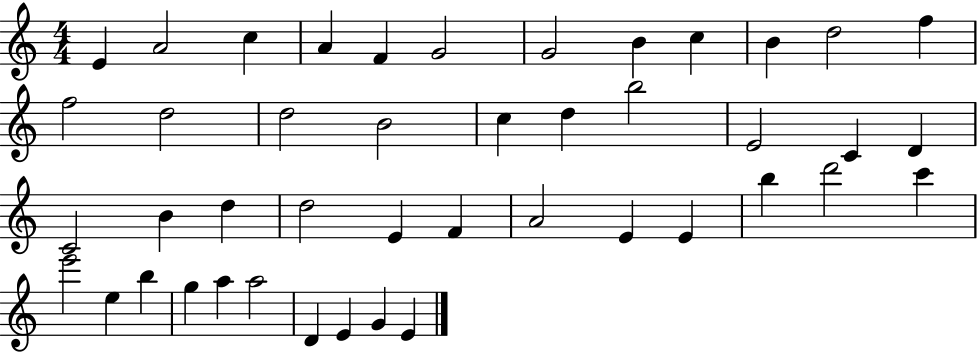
X:1
T:
M:4/4
L:1/8
K:C
E2 A4 c2 | A2 F2 G4 | G4 B2 c2 | B2 d4 f2 |
f4 d4 | d4 B4 | c2 d2 b4 | E4 C2 D2 |
C4 B2 d2 | d4 E2 F2 | A4 E2 E2 | b2 d'4 c'2 |
e'4 e2 b2 | g2 a2 a4 | D2 E2 G2 E2 |]